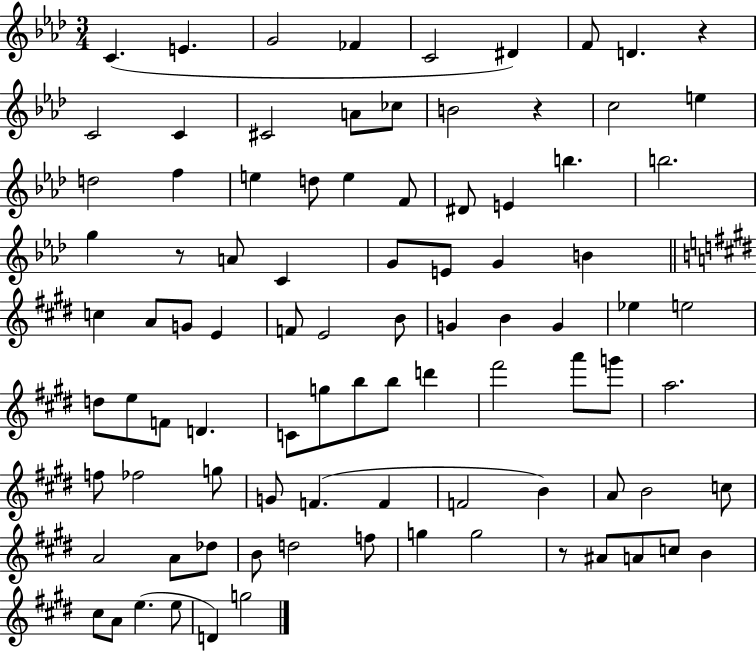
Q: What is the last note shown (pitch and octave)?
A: G5